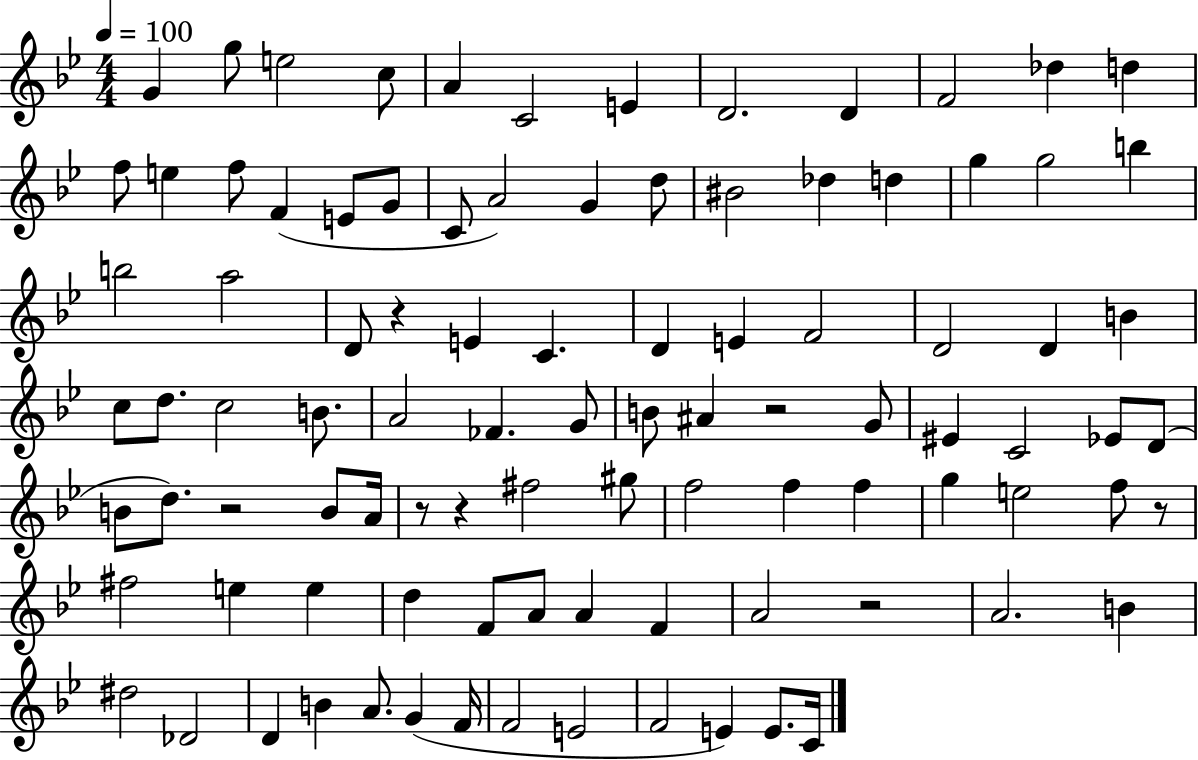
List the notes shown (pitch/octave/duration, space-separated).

G4/q G5/e E5/h C5/e A4/q C4/h E4/q D4/h. D4/q F4/h Db5/q D5/q F5/e E5/q F5/e F4/q E4/e G4/e C4/e A4/h G4/q D5/e B#4/h Db5/q D5/q G5/q G5/h B5/q B5/h A5/h D4/e R/q E4/q C4/q. D4/q E4/q F4/h D4/h D4/q B4/q C5/e D5/e. C5/h B4/e. A4/h Fb4/q. G4/e B4/e A#4/q R/h G4/e E#4/q C4/h Eb4/e D4/e B4/e D5/e. R/h B4/e A4/s R/e R/q F#5/h G#5/e F5/h F5/q F5/q G5/q E5/h F5/e R/e F#5/h E5/q E5/q D5/q F4/e A4/e A4/q F4/q A4/h R/h A4/h. B4/q D#5/h Db4/h D4/q B4/q A4/e. G4/q F4/s F4/h E4/h F4/h E4/q E4/e. C4/s